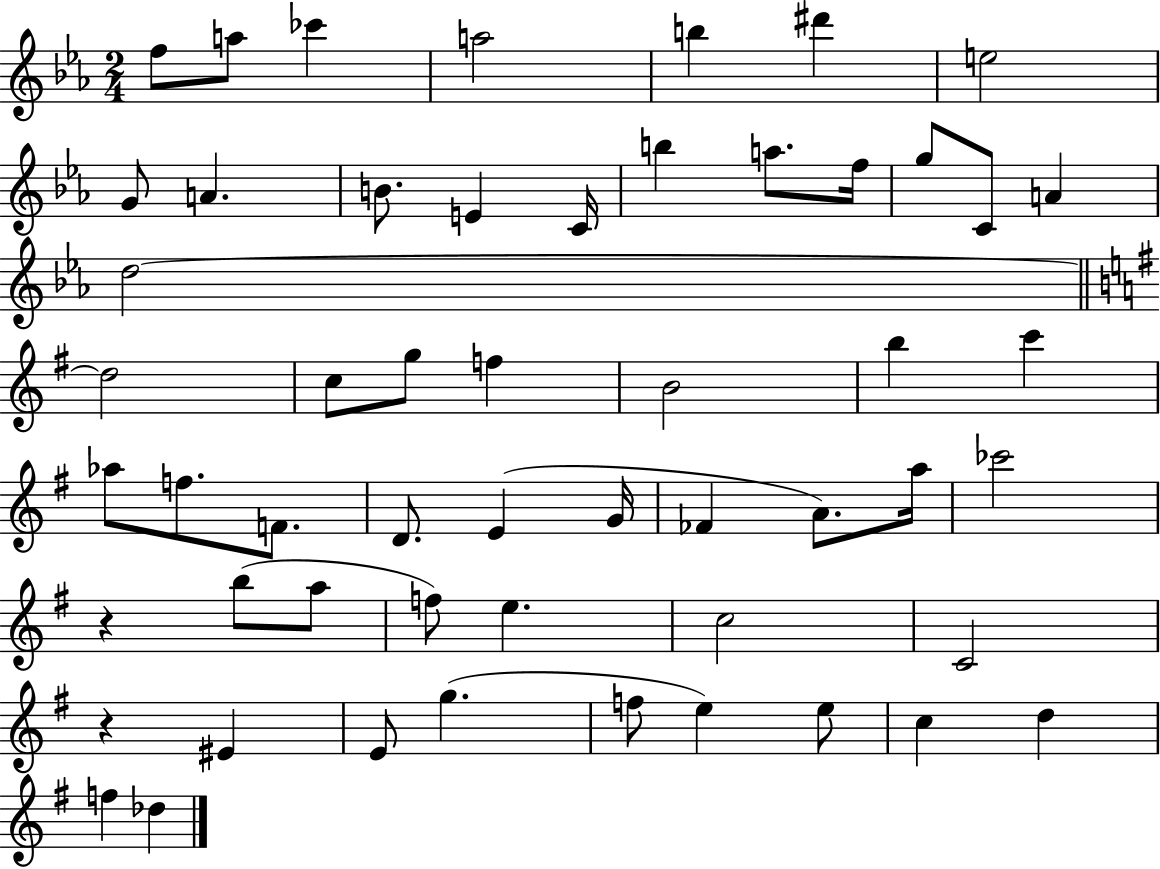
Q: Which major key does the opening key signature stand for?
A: Eb major